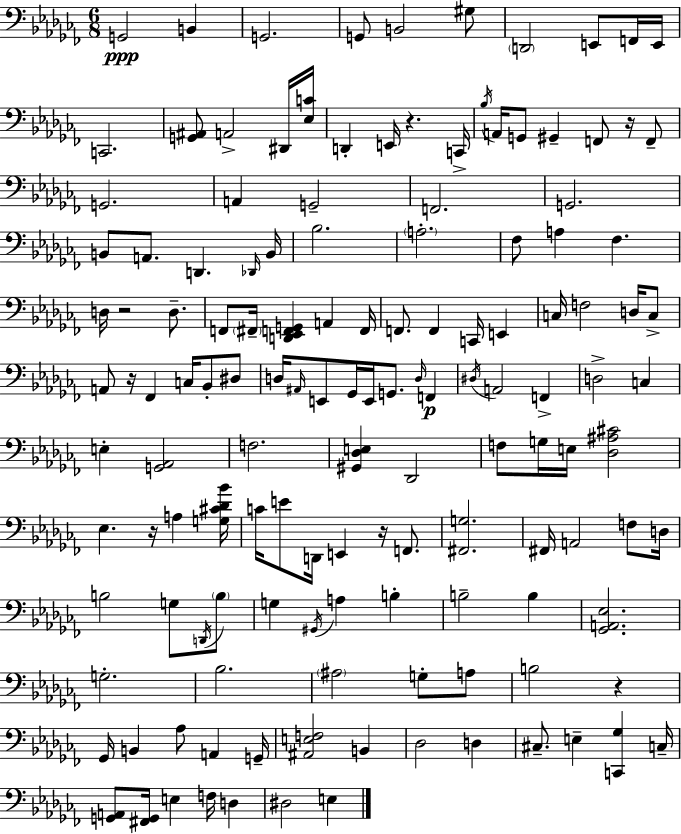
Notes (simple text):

G2/h B2/q G2/h. G2/e B2/h G#3/e D2/h E2/e F2/s E2/s C2/h. [G2,A#2]/e A2/h D#2/s [Eb3,C4]/s D2/q E2/s R/q. C2/s {Bb3/s} A2/s G2/e G#2/q F2/e R/s F2/e G2/h. A2/q G2/h F2/h. G2/h. B2/e A2/e. D2/q. {Db2/s} B2/s Bb3/h. A3/h. Fb3/e A3/q Fb3/q. D3/s R/h D3/e. F2/e F#2/s [D2,Eb2,F2,G2]/q A2/q F2/s F2/e. F2/q C2/s E2/q C3/s F3/h D3/s C3/e A2/e R/s Fb2/q C3/s Bb2/e D#3/e D3/s {A#2/s} E2/e Gb2/s E2/s G2/e. {D3/s} F2/q {D#3/s} A2/h F2/q D3/h C3/q E3/q [G2,Ab2]/h F3/h. [G#2,Db3,E3]/q Db2/h F3/e G3/s E3/s [Db3,A#3,C#4]/h Eb3/q. R/s A3/q [G3,C#4,Db4,Bb4]/s C4/s E4/e D2/s E2/q R/s F2/e. [F#2,G3]/h. F#2/s A2/h F3/e D3/s B3/h G3/e {D2/s} B3/e G3/q {G#2/s} A3/q B3/q B3/h B3/q [Gb2,A2,Eb3]/h. G3/h. Bb3/h. A#3/h G3/e A3/e B3/h R/q Gb2/s B2/q Ab3/e A2/q G2/s [A#2,E3,F3]/h B2/q Db3/h D3/q C#3/e. E3/q [C2,Gb3]/q C3/s [G2,A2]/e [F#2,G2]/s E3/q F3/s D3/q D#3/h E3/q